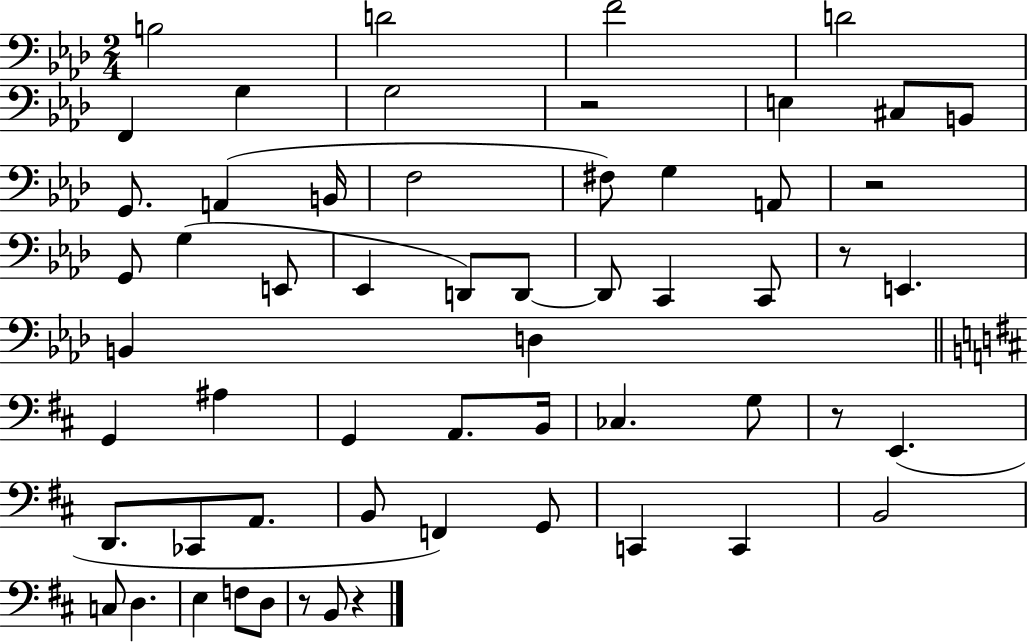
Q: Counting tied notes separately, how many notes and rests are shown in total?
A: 58